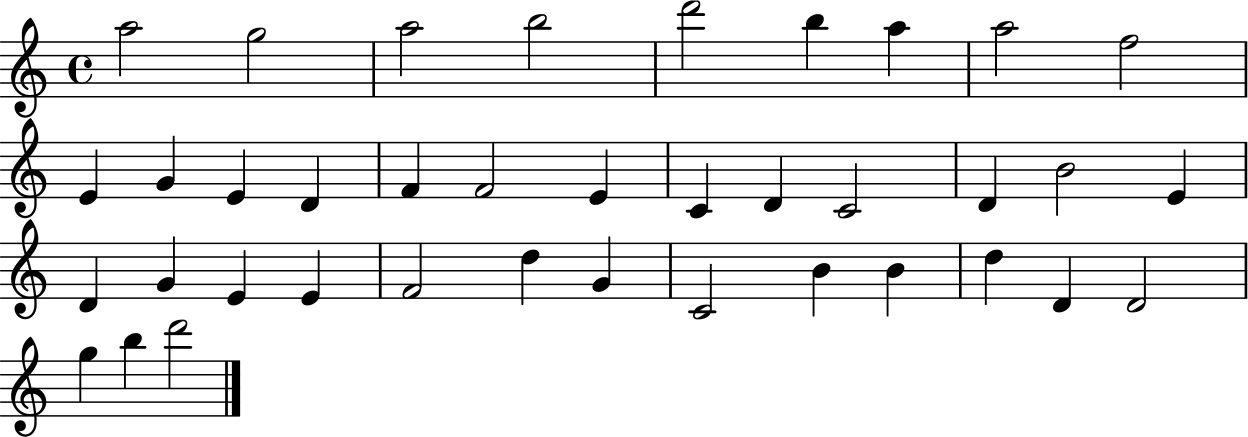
A5/h G5/h A5/h B5/h D6/h B5/q A5/q A5/h F5/h E4/q G4/q E4/q D4/q F4/q F4/h E4/q C4/q D4/q C4/h D4/q B4/h E4/q D4/q G4/q E4/q E4/q F4/h D5/q G4/q C4/h B4/q B4/q D5/q D4/q D4/h G5/q B5/q D6/h